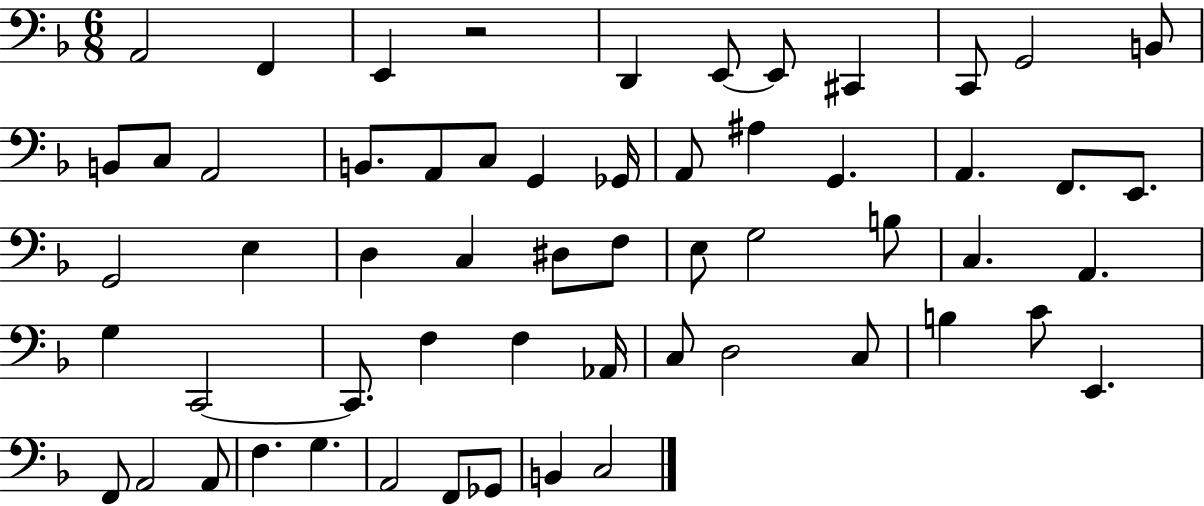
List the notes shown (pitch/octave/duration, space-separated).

A2/h F2/q E2/q R/h D2/q E2/e E2/e C#2/q C2/e G2/h B2/e B2/e C3/e A2/h B2/e. A2/e C3/e G2/q Gb2/s A2/e A#3/q G2/q. A2/q. F2/e. E2/e. G2/h E3/q D3/q C3/q D#3/e F3/e E3/e G3/h B3/e C3/q. A2/q. G3/q C2/h C2/e. F3/q F3/q Ab2/s C3/e D3/h C3/e B3/q C4/e E2/q. F2/e A2/h A2/e F3/q. G3/q. A2/h F2/e Gb2/e B2/q C3/h